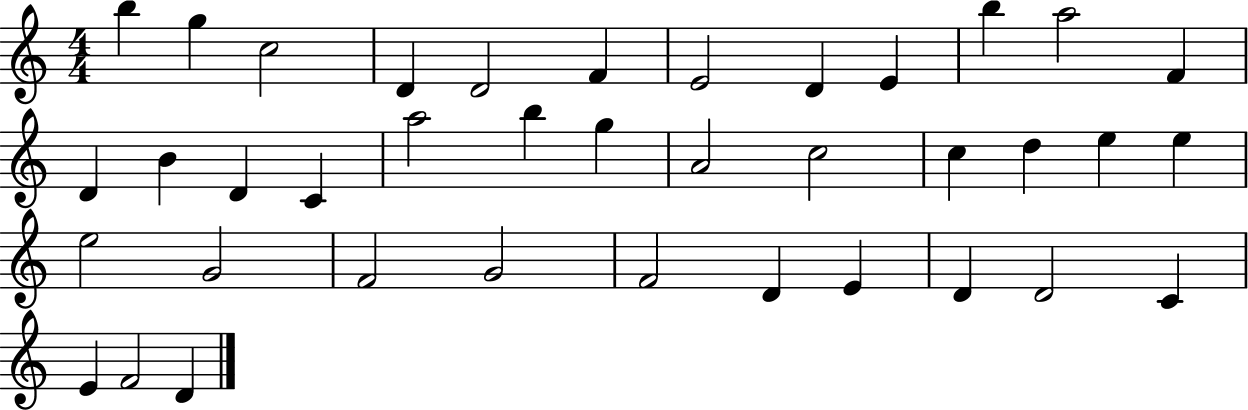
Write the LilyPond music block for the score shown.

{
  \clef treble
  \numericTimeSignature
  \time 4/4
  \key c \major
  b''4 g''4 c''2 | d'4 d'2 f'4 | e'2 d'4 e'4 | b''4 a''2 f'4 | \break d'4 b'4 d'4 c'4 | a''2 b''4 g''4 | a'2 c''2 | c''4 d''4 e''4 e''4 | \break e''2 g'2 | f'2 g'2 | f'2 d'4 e'4 | d'4 d'2 c'4 | \break e'4 f'2 d'4 | \bar "|."
}